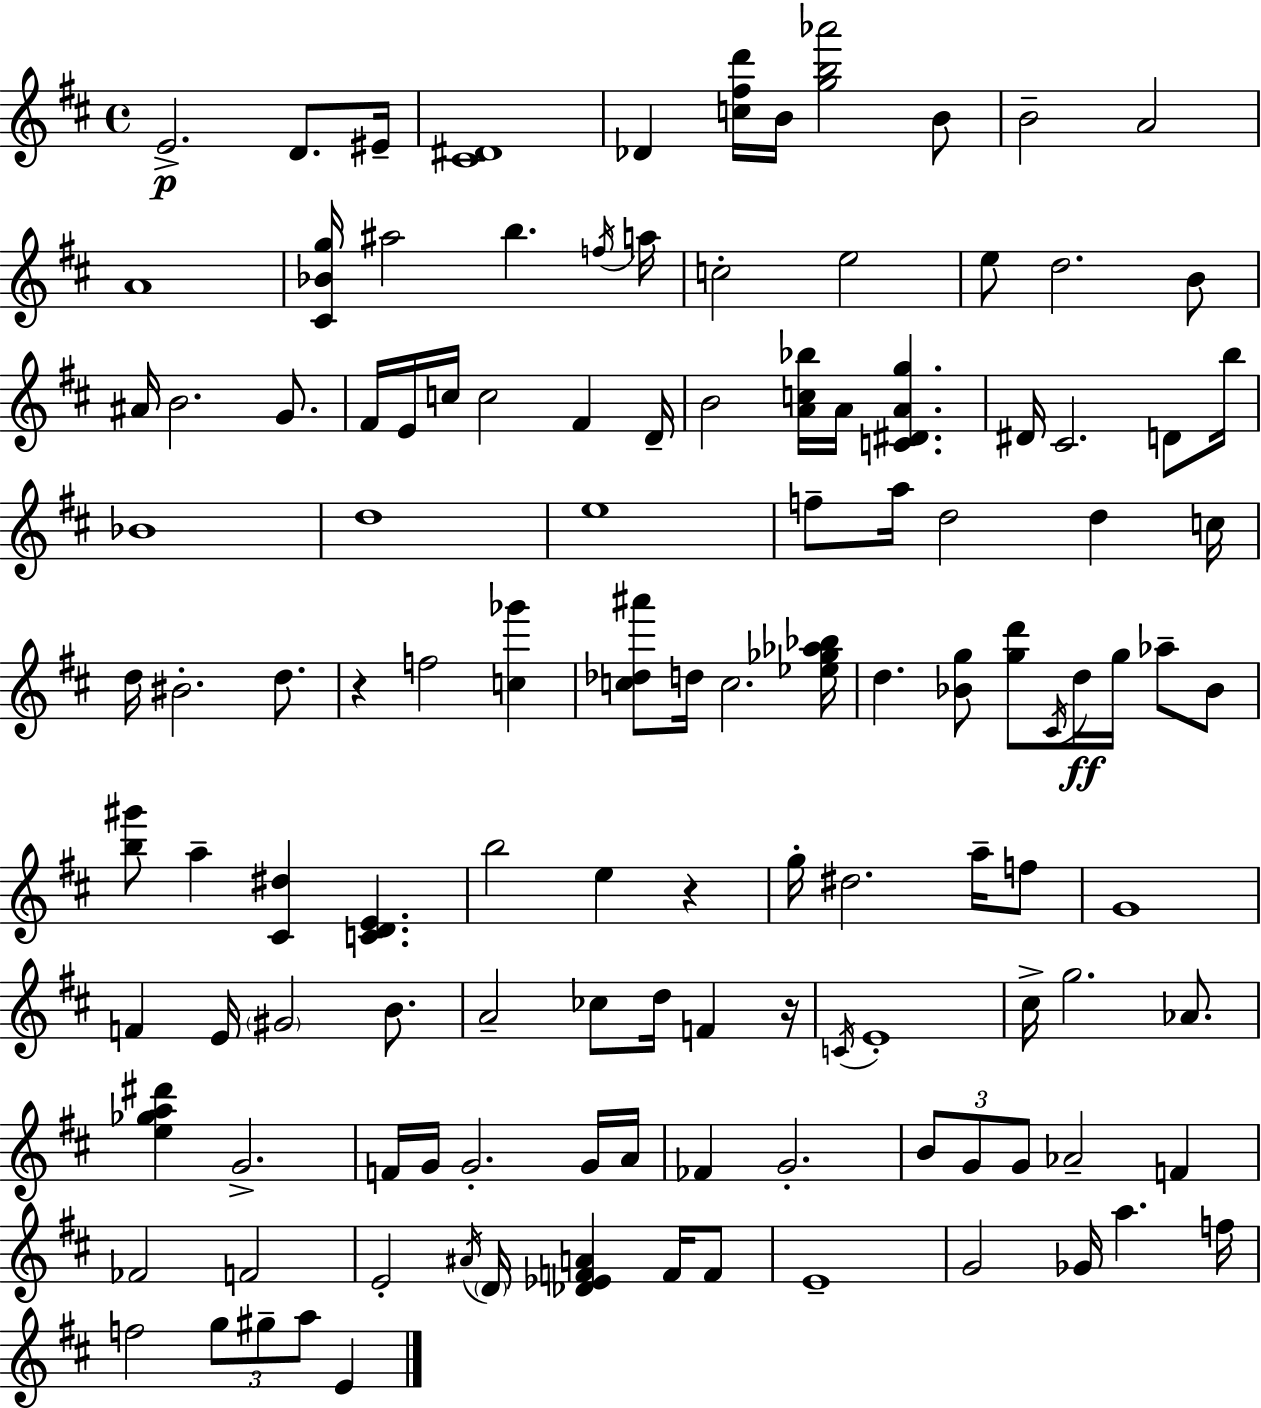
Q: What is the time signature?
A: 4/4